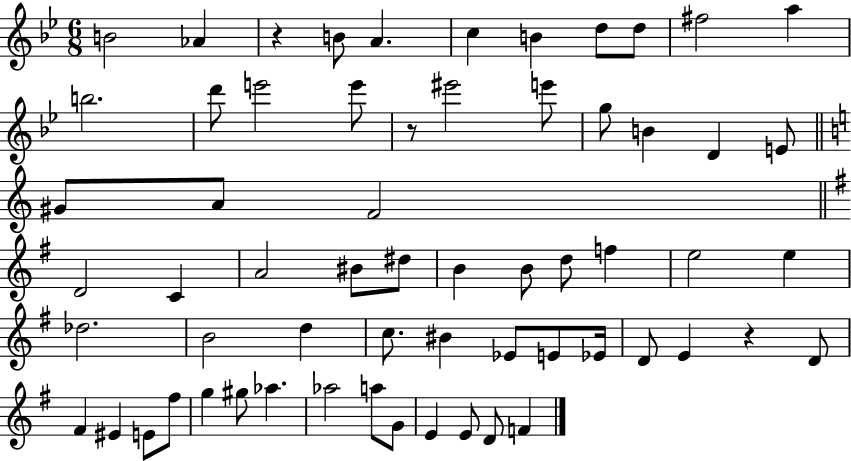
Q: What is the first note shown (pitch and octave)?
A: B4